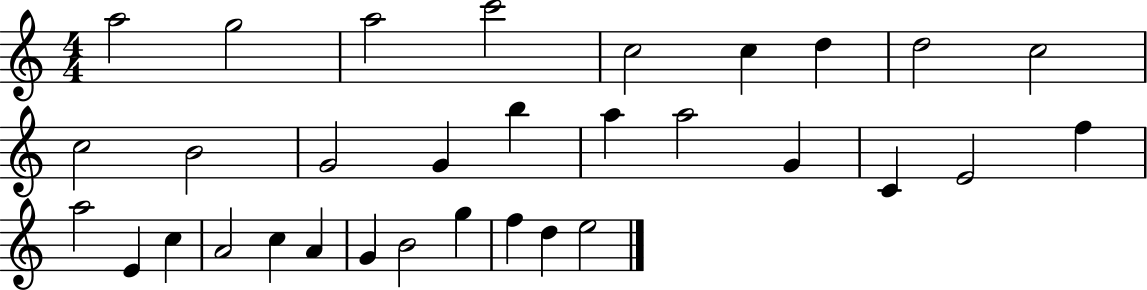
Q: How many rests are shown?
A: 0